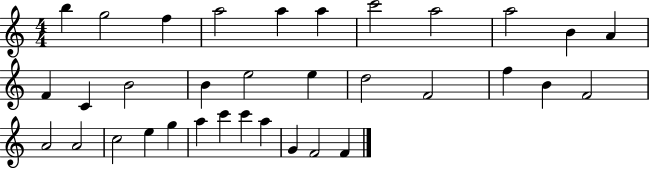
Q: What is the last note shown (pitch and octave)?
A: F4